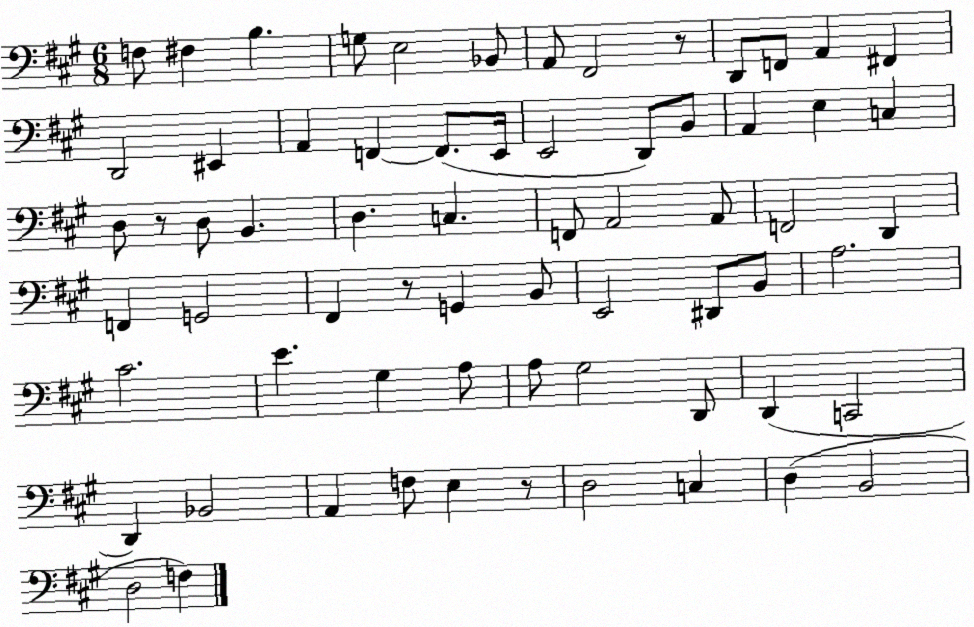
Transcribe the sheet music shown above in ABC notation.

X:1
T:
M:6/8
L:1/8
K:A clef=bass
=F, ^F,2 B,3 | =G, E,4 _B,, | A,, F,,4 z | D,, =F,, A,,2 ^F,,2 |
D,,4 ^E,,2 | A,,2 =F,,2- (=F,,3/2 E,,/2 | E,,4 D,,) B,, | A,,2 E,2 =C,2 |
D, z D, B,,3 | D,3 =C,3 | =F,, A,,4 A,, | =F,,4 D,,2 |
=F,,2 =G,,4 | F,,2 z =G,,2 B,, | E,,4 ^D,, B,, | A,6 |
C6 | E3 G,2 A, | A, G,4 D,, | (D,,2 =C,,4 |
D,,2) _B,,4 | A,,2 =F, E,2 z | D,4 =C,2 | (D,2 B,,4 |
D,4 =F,2) |]